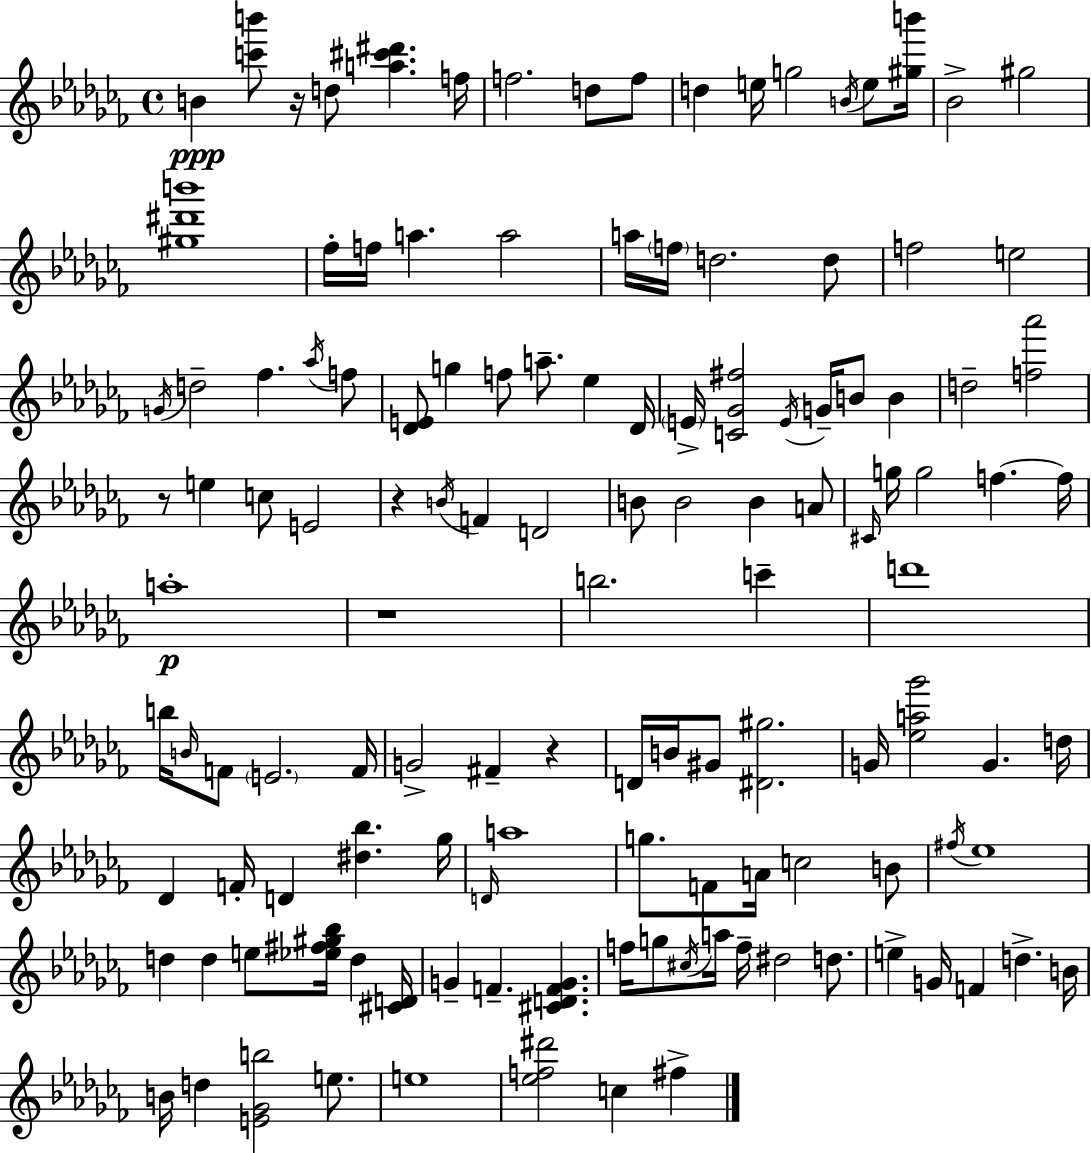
X:1
T:
M:C
L:1/8
K:Abm
!ppp!=B2 [=c'=b'] z/2 =d [=a^c'^d']3 =f/2 | =f6 =d =f | =d2 =e/2 =g4 {/=B/2} =e [^g=b']/2 | !accent!B4 ^g4 |
[^g^d'=b']8 | .f/2 =f/2 =a3 =a4 | =a/2 =f/2 =d6 =d | =f4 =e4 |
{/=G/2} !tenuto!=d4 f3 {/a/2} =f | [D=E] =g2 =f !tenuto!=a3/2 _e2 D/2 | !accent!=E/2 [=CG^f]4 {/=E/2} !tenuto!=G/2 =B =B2 | !tenuto!=d4 [=fa']4 |
z =e2 =c =E4 | z2 {/=B/2} =F2 =D4 | =B =B4 =B2 =A | {^C/2} =g/2 =g4 =f3- =f/2 |
!p!.=a8 | z8 | =b6 !tenuto!=c'2 | =d'8 |
=b/2 {=B/2} =F =E6 =F/2 | !accent!=G4 !tenuto!^F2 z2 | =D/2 =B/2 ^G [^D^g]6 | =G/2 [e=a_g']4 =G3 =d/2 |
D2 .=F/2 =D2 [^db]3 g/2 | {=D/2} =a8 | =g3/2 =F =A/2 =c4 =B | {/^f/2} e8 |
=d2 =d2 =e [_e^f^gb]/2 =d2 [^C=D]/2 | !tenuto!=G2 !tenuto!=F3 [^C=D=F=G]3 | =f/2 =g {/^c/2} =a/2 !tenuto!=f/2 ^d4 =d3/2 | !accent!=e2 =G/2 =F2 !accent!=d3 =B/2 |
=B/2 =d2 [=EG=b]4 =e3/2 | =e8 | [e=f^d']4 =c2 !accent!^f2 |]